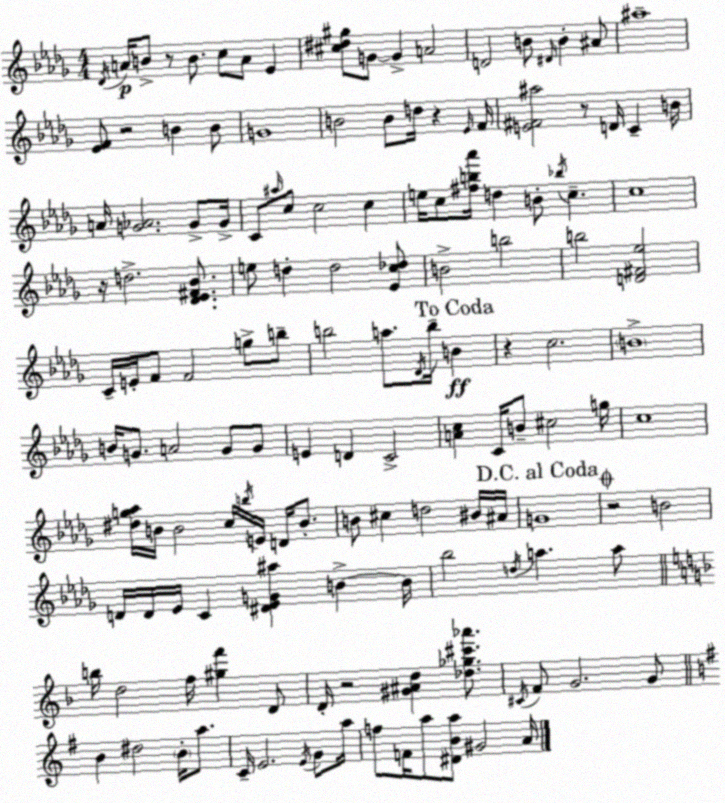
X:1
T:
M:4/4
L:1/8
K:Bbm
{/D/2} !p!=A/2 !accent!=B z =B3/2 c =A E2 | [^c^d^g] =G- !accent!=G2 =A4 | =D4 =B {^D/2} .=B2 ^A | !tenuto!^a8 |
[EF] z4 =B2 =B | =G8 | =B4 =B =d/2 z2 {E/2} F/2 | [=E^F^a]4 z =D/2 !tenuto!C2 =B/2 |
=A/2 [=G_A]6 !accent!=G !accent!=G/2 | C {^a/2} c c4 c2 | =e/2 c [^f=ba']/2 =d2 .=B {/_b/2} !tenuto!c3 | c8 |
z/2 !accent!=d6 [_DE^FB]3/2 | =e .=d2 =d4 [_Ec_d] | !accent!=B4 =b4 | =b4 [=D^Fe]4 |
!tenuto!C/2 .=E/2 F F4 !accent!=g !tenuto!=b | =b4 =a3/2 {/D/2} !tenuto!=b/2 !ff!=B2 "^To Coda"| z2 c6 | !accent!=B8 |
=B/2 =G3/2 =A4 =G =G | =E2 =D2 !accent!C4 | [=Ac]2 C/2 !tenuto!=B ^c4 =g/2 | c8 |
[^d=ga]/2 =B/2 =B4 c/2 {/=b/2} =E/2 =D/2 .=B3/2 | =B ^c2 =d4 ^B/2 ^A/2 | =G8 "^D.C. al Coda"| !coda!z4 =B4 |
=D/2 =D/2 E/2 C2 [^DE=G^a]2 !accent!=B2- =B/2 | b4 {/=d/2} =a3 =a ||
K:F
=b/2 d4 f/2 [^gf']2 D | .D/2 z4 [^G^Ad]2 [_d_g^c'_a']3/2 | {/^C/2} F G6 G ||
K:G
B2 ^d4 .B/2 a3/2 | !tenuto!C/2 E6 {/E/2} G a/2 | =f =F/2 a [^DBa] ^G4 A/2 |]